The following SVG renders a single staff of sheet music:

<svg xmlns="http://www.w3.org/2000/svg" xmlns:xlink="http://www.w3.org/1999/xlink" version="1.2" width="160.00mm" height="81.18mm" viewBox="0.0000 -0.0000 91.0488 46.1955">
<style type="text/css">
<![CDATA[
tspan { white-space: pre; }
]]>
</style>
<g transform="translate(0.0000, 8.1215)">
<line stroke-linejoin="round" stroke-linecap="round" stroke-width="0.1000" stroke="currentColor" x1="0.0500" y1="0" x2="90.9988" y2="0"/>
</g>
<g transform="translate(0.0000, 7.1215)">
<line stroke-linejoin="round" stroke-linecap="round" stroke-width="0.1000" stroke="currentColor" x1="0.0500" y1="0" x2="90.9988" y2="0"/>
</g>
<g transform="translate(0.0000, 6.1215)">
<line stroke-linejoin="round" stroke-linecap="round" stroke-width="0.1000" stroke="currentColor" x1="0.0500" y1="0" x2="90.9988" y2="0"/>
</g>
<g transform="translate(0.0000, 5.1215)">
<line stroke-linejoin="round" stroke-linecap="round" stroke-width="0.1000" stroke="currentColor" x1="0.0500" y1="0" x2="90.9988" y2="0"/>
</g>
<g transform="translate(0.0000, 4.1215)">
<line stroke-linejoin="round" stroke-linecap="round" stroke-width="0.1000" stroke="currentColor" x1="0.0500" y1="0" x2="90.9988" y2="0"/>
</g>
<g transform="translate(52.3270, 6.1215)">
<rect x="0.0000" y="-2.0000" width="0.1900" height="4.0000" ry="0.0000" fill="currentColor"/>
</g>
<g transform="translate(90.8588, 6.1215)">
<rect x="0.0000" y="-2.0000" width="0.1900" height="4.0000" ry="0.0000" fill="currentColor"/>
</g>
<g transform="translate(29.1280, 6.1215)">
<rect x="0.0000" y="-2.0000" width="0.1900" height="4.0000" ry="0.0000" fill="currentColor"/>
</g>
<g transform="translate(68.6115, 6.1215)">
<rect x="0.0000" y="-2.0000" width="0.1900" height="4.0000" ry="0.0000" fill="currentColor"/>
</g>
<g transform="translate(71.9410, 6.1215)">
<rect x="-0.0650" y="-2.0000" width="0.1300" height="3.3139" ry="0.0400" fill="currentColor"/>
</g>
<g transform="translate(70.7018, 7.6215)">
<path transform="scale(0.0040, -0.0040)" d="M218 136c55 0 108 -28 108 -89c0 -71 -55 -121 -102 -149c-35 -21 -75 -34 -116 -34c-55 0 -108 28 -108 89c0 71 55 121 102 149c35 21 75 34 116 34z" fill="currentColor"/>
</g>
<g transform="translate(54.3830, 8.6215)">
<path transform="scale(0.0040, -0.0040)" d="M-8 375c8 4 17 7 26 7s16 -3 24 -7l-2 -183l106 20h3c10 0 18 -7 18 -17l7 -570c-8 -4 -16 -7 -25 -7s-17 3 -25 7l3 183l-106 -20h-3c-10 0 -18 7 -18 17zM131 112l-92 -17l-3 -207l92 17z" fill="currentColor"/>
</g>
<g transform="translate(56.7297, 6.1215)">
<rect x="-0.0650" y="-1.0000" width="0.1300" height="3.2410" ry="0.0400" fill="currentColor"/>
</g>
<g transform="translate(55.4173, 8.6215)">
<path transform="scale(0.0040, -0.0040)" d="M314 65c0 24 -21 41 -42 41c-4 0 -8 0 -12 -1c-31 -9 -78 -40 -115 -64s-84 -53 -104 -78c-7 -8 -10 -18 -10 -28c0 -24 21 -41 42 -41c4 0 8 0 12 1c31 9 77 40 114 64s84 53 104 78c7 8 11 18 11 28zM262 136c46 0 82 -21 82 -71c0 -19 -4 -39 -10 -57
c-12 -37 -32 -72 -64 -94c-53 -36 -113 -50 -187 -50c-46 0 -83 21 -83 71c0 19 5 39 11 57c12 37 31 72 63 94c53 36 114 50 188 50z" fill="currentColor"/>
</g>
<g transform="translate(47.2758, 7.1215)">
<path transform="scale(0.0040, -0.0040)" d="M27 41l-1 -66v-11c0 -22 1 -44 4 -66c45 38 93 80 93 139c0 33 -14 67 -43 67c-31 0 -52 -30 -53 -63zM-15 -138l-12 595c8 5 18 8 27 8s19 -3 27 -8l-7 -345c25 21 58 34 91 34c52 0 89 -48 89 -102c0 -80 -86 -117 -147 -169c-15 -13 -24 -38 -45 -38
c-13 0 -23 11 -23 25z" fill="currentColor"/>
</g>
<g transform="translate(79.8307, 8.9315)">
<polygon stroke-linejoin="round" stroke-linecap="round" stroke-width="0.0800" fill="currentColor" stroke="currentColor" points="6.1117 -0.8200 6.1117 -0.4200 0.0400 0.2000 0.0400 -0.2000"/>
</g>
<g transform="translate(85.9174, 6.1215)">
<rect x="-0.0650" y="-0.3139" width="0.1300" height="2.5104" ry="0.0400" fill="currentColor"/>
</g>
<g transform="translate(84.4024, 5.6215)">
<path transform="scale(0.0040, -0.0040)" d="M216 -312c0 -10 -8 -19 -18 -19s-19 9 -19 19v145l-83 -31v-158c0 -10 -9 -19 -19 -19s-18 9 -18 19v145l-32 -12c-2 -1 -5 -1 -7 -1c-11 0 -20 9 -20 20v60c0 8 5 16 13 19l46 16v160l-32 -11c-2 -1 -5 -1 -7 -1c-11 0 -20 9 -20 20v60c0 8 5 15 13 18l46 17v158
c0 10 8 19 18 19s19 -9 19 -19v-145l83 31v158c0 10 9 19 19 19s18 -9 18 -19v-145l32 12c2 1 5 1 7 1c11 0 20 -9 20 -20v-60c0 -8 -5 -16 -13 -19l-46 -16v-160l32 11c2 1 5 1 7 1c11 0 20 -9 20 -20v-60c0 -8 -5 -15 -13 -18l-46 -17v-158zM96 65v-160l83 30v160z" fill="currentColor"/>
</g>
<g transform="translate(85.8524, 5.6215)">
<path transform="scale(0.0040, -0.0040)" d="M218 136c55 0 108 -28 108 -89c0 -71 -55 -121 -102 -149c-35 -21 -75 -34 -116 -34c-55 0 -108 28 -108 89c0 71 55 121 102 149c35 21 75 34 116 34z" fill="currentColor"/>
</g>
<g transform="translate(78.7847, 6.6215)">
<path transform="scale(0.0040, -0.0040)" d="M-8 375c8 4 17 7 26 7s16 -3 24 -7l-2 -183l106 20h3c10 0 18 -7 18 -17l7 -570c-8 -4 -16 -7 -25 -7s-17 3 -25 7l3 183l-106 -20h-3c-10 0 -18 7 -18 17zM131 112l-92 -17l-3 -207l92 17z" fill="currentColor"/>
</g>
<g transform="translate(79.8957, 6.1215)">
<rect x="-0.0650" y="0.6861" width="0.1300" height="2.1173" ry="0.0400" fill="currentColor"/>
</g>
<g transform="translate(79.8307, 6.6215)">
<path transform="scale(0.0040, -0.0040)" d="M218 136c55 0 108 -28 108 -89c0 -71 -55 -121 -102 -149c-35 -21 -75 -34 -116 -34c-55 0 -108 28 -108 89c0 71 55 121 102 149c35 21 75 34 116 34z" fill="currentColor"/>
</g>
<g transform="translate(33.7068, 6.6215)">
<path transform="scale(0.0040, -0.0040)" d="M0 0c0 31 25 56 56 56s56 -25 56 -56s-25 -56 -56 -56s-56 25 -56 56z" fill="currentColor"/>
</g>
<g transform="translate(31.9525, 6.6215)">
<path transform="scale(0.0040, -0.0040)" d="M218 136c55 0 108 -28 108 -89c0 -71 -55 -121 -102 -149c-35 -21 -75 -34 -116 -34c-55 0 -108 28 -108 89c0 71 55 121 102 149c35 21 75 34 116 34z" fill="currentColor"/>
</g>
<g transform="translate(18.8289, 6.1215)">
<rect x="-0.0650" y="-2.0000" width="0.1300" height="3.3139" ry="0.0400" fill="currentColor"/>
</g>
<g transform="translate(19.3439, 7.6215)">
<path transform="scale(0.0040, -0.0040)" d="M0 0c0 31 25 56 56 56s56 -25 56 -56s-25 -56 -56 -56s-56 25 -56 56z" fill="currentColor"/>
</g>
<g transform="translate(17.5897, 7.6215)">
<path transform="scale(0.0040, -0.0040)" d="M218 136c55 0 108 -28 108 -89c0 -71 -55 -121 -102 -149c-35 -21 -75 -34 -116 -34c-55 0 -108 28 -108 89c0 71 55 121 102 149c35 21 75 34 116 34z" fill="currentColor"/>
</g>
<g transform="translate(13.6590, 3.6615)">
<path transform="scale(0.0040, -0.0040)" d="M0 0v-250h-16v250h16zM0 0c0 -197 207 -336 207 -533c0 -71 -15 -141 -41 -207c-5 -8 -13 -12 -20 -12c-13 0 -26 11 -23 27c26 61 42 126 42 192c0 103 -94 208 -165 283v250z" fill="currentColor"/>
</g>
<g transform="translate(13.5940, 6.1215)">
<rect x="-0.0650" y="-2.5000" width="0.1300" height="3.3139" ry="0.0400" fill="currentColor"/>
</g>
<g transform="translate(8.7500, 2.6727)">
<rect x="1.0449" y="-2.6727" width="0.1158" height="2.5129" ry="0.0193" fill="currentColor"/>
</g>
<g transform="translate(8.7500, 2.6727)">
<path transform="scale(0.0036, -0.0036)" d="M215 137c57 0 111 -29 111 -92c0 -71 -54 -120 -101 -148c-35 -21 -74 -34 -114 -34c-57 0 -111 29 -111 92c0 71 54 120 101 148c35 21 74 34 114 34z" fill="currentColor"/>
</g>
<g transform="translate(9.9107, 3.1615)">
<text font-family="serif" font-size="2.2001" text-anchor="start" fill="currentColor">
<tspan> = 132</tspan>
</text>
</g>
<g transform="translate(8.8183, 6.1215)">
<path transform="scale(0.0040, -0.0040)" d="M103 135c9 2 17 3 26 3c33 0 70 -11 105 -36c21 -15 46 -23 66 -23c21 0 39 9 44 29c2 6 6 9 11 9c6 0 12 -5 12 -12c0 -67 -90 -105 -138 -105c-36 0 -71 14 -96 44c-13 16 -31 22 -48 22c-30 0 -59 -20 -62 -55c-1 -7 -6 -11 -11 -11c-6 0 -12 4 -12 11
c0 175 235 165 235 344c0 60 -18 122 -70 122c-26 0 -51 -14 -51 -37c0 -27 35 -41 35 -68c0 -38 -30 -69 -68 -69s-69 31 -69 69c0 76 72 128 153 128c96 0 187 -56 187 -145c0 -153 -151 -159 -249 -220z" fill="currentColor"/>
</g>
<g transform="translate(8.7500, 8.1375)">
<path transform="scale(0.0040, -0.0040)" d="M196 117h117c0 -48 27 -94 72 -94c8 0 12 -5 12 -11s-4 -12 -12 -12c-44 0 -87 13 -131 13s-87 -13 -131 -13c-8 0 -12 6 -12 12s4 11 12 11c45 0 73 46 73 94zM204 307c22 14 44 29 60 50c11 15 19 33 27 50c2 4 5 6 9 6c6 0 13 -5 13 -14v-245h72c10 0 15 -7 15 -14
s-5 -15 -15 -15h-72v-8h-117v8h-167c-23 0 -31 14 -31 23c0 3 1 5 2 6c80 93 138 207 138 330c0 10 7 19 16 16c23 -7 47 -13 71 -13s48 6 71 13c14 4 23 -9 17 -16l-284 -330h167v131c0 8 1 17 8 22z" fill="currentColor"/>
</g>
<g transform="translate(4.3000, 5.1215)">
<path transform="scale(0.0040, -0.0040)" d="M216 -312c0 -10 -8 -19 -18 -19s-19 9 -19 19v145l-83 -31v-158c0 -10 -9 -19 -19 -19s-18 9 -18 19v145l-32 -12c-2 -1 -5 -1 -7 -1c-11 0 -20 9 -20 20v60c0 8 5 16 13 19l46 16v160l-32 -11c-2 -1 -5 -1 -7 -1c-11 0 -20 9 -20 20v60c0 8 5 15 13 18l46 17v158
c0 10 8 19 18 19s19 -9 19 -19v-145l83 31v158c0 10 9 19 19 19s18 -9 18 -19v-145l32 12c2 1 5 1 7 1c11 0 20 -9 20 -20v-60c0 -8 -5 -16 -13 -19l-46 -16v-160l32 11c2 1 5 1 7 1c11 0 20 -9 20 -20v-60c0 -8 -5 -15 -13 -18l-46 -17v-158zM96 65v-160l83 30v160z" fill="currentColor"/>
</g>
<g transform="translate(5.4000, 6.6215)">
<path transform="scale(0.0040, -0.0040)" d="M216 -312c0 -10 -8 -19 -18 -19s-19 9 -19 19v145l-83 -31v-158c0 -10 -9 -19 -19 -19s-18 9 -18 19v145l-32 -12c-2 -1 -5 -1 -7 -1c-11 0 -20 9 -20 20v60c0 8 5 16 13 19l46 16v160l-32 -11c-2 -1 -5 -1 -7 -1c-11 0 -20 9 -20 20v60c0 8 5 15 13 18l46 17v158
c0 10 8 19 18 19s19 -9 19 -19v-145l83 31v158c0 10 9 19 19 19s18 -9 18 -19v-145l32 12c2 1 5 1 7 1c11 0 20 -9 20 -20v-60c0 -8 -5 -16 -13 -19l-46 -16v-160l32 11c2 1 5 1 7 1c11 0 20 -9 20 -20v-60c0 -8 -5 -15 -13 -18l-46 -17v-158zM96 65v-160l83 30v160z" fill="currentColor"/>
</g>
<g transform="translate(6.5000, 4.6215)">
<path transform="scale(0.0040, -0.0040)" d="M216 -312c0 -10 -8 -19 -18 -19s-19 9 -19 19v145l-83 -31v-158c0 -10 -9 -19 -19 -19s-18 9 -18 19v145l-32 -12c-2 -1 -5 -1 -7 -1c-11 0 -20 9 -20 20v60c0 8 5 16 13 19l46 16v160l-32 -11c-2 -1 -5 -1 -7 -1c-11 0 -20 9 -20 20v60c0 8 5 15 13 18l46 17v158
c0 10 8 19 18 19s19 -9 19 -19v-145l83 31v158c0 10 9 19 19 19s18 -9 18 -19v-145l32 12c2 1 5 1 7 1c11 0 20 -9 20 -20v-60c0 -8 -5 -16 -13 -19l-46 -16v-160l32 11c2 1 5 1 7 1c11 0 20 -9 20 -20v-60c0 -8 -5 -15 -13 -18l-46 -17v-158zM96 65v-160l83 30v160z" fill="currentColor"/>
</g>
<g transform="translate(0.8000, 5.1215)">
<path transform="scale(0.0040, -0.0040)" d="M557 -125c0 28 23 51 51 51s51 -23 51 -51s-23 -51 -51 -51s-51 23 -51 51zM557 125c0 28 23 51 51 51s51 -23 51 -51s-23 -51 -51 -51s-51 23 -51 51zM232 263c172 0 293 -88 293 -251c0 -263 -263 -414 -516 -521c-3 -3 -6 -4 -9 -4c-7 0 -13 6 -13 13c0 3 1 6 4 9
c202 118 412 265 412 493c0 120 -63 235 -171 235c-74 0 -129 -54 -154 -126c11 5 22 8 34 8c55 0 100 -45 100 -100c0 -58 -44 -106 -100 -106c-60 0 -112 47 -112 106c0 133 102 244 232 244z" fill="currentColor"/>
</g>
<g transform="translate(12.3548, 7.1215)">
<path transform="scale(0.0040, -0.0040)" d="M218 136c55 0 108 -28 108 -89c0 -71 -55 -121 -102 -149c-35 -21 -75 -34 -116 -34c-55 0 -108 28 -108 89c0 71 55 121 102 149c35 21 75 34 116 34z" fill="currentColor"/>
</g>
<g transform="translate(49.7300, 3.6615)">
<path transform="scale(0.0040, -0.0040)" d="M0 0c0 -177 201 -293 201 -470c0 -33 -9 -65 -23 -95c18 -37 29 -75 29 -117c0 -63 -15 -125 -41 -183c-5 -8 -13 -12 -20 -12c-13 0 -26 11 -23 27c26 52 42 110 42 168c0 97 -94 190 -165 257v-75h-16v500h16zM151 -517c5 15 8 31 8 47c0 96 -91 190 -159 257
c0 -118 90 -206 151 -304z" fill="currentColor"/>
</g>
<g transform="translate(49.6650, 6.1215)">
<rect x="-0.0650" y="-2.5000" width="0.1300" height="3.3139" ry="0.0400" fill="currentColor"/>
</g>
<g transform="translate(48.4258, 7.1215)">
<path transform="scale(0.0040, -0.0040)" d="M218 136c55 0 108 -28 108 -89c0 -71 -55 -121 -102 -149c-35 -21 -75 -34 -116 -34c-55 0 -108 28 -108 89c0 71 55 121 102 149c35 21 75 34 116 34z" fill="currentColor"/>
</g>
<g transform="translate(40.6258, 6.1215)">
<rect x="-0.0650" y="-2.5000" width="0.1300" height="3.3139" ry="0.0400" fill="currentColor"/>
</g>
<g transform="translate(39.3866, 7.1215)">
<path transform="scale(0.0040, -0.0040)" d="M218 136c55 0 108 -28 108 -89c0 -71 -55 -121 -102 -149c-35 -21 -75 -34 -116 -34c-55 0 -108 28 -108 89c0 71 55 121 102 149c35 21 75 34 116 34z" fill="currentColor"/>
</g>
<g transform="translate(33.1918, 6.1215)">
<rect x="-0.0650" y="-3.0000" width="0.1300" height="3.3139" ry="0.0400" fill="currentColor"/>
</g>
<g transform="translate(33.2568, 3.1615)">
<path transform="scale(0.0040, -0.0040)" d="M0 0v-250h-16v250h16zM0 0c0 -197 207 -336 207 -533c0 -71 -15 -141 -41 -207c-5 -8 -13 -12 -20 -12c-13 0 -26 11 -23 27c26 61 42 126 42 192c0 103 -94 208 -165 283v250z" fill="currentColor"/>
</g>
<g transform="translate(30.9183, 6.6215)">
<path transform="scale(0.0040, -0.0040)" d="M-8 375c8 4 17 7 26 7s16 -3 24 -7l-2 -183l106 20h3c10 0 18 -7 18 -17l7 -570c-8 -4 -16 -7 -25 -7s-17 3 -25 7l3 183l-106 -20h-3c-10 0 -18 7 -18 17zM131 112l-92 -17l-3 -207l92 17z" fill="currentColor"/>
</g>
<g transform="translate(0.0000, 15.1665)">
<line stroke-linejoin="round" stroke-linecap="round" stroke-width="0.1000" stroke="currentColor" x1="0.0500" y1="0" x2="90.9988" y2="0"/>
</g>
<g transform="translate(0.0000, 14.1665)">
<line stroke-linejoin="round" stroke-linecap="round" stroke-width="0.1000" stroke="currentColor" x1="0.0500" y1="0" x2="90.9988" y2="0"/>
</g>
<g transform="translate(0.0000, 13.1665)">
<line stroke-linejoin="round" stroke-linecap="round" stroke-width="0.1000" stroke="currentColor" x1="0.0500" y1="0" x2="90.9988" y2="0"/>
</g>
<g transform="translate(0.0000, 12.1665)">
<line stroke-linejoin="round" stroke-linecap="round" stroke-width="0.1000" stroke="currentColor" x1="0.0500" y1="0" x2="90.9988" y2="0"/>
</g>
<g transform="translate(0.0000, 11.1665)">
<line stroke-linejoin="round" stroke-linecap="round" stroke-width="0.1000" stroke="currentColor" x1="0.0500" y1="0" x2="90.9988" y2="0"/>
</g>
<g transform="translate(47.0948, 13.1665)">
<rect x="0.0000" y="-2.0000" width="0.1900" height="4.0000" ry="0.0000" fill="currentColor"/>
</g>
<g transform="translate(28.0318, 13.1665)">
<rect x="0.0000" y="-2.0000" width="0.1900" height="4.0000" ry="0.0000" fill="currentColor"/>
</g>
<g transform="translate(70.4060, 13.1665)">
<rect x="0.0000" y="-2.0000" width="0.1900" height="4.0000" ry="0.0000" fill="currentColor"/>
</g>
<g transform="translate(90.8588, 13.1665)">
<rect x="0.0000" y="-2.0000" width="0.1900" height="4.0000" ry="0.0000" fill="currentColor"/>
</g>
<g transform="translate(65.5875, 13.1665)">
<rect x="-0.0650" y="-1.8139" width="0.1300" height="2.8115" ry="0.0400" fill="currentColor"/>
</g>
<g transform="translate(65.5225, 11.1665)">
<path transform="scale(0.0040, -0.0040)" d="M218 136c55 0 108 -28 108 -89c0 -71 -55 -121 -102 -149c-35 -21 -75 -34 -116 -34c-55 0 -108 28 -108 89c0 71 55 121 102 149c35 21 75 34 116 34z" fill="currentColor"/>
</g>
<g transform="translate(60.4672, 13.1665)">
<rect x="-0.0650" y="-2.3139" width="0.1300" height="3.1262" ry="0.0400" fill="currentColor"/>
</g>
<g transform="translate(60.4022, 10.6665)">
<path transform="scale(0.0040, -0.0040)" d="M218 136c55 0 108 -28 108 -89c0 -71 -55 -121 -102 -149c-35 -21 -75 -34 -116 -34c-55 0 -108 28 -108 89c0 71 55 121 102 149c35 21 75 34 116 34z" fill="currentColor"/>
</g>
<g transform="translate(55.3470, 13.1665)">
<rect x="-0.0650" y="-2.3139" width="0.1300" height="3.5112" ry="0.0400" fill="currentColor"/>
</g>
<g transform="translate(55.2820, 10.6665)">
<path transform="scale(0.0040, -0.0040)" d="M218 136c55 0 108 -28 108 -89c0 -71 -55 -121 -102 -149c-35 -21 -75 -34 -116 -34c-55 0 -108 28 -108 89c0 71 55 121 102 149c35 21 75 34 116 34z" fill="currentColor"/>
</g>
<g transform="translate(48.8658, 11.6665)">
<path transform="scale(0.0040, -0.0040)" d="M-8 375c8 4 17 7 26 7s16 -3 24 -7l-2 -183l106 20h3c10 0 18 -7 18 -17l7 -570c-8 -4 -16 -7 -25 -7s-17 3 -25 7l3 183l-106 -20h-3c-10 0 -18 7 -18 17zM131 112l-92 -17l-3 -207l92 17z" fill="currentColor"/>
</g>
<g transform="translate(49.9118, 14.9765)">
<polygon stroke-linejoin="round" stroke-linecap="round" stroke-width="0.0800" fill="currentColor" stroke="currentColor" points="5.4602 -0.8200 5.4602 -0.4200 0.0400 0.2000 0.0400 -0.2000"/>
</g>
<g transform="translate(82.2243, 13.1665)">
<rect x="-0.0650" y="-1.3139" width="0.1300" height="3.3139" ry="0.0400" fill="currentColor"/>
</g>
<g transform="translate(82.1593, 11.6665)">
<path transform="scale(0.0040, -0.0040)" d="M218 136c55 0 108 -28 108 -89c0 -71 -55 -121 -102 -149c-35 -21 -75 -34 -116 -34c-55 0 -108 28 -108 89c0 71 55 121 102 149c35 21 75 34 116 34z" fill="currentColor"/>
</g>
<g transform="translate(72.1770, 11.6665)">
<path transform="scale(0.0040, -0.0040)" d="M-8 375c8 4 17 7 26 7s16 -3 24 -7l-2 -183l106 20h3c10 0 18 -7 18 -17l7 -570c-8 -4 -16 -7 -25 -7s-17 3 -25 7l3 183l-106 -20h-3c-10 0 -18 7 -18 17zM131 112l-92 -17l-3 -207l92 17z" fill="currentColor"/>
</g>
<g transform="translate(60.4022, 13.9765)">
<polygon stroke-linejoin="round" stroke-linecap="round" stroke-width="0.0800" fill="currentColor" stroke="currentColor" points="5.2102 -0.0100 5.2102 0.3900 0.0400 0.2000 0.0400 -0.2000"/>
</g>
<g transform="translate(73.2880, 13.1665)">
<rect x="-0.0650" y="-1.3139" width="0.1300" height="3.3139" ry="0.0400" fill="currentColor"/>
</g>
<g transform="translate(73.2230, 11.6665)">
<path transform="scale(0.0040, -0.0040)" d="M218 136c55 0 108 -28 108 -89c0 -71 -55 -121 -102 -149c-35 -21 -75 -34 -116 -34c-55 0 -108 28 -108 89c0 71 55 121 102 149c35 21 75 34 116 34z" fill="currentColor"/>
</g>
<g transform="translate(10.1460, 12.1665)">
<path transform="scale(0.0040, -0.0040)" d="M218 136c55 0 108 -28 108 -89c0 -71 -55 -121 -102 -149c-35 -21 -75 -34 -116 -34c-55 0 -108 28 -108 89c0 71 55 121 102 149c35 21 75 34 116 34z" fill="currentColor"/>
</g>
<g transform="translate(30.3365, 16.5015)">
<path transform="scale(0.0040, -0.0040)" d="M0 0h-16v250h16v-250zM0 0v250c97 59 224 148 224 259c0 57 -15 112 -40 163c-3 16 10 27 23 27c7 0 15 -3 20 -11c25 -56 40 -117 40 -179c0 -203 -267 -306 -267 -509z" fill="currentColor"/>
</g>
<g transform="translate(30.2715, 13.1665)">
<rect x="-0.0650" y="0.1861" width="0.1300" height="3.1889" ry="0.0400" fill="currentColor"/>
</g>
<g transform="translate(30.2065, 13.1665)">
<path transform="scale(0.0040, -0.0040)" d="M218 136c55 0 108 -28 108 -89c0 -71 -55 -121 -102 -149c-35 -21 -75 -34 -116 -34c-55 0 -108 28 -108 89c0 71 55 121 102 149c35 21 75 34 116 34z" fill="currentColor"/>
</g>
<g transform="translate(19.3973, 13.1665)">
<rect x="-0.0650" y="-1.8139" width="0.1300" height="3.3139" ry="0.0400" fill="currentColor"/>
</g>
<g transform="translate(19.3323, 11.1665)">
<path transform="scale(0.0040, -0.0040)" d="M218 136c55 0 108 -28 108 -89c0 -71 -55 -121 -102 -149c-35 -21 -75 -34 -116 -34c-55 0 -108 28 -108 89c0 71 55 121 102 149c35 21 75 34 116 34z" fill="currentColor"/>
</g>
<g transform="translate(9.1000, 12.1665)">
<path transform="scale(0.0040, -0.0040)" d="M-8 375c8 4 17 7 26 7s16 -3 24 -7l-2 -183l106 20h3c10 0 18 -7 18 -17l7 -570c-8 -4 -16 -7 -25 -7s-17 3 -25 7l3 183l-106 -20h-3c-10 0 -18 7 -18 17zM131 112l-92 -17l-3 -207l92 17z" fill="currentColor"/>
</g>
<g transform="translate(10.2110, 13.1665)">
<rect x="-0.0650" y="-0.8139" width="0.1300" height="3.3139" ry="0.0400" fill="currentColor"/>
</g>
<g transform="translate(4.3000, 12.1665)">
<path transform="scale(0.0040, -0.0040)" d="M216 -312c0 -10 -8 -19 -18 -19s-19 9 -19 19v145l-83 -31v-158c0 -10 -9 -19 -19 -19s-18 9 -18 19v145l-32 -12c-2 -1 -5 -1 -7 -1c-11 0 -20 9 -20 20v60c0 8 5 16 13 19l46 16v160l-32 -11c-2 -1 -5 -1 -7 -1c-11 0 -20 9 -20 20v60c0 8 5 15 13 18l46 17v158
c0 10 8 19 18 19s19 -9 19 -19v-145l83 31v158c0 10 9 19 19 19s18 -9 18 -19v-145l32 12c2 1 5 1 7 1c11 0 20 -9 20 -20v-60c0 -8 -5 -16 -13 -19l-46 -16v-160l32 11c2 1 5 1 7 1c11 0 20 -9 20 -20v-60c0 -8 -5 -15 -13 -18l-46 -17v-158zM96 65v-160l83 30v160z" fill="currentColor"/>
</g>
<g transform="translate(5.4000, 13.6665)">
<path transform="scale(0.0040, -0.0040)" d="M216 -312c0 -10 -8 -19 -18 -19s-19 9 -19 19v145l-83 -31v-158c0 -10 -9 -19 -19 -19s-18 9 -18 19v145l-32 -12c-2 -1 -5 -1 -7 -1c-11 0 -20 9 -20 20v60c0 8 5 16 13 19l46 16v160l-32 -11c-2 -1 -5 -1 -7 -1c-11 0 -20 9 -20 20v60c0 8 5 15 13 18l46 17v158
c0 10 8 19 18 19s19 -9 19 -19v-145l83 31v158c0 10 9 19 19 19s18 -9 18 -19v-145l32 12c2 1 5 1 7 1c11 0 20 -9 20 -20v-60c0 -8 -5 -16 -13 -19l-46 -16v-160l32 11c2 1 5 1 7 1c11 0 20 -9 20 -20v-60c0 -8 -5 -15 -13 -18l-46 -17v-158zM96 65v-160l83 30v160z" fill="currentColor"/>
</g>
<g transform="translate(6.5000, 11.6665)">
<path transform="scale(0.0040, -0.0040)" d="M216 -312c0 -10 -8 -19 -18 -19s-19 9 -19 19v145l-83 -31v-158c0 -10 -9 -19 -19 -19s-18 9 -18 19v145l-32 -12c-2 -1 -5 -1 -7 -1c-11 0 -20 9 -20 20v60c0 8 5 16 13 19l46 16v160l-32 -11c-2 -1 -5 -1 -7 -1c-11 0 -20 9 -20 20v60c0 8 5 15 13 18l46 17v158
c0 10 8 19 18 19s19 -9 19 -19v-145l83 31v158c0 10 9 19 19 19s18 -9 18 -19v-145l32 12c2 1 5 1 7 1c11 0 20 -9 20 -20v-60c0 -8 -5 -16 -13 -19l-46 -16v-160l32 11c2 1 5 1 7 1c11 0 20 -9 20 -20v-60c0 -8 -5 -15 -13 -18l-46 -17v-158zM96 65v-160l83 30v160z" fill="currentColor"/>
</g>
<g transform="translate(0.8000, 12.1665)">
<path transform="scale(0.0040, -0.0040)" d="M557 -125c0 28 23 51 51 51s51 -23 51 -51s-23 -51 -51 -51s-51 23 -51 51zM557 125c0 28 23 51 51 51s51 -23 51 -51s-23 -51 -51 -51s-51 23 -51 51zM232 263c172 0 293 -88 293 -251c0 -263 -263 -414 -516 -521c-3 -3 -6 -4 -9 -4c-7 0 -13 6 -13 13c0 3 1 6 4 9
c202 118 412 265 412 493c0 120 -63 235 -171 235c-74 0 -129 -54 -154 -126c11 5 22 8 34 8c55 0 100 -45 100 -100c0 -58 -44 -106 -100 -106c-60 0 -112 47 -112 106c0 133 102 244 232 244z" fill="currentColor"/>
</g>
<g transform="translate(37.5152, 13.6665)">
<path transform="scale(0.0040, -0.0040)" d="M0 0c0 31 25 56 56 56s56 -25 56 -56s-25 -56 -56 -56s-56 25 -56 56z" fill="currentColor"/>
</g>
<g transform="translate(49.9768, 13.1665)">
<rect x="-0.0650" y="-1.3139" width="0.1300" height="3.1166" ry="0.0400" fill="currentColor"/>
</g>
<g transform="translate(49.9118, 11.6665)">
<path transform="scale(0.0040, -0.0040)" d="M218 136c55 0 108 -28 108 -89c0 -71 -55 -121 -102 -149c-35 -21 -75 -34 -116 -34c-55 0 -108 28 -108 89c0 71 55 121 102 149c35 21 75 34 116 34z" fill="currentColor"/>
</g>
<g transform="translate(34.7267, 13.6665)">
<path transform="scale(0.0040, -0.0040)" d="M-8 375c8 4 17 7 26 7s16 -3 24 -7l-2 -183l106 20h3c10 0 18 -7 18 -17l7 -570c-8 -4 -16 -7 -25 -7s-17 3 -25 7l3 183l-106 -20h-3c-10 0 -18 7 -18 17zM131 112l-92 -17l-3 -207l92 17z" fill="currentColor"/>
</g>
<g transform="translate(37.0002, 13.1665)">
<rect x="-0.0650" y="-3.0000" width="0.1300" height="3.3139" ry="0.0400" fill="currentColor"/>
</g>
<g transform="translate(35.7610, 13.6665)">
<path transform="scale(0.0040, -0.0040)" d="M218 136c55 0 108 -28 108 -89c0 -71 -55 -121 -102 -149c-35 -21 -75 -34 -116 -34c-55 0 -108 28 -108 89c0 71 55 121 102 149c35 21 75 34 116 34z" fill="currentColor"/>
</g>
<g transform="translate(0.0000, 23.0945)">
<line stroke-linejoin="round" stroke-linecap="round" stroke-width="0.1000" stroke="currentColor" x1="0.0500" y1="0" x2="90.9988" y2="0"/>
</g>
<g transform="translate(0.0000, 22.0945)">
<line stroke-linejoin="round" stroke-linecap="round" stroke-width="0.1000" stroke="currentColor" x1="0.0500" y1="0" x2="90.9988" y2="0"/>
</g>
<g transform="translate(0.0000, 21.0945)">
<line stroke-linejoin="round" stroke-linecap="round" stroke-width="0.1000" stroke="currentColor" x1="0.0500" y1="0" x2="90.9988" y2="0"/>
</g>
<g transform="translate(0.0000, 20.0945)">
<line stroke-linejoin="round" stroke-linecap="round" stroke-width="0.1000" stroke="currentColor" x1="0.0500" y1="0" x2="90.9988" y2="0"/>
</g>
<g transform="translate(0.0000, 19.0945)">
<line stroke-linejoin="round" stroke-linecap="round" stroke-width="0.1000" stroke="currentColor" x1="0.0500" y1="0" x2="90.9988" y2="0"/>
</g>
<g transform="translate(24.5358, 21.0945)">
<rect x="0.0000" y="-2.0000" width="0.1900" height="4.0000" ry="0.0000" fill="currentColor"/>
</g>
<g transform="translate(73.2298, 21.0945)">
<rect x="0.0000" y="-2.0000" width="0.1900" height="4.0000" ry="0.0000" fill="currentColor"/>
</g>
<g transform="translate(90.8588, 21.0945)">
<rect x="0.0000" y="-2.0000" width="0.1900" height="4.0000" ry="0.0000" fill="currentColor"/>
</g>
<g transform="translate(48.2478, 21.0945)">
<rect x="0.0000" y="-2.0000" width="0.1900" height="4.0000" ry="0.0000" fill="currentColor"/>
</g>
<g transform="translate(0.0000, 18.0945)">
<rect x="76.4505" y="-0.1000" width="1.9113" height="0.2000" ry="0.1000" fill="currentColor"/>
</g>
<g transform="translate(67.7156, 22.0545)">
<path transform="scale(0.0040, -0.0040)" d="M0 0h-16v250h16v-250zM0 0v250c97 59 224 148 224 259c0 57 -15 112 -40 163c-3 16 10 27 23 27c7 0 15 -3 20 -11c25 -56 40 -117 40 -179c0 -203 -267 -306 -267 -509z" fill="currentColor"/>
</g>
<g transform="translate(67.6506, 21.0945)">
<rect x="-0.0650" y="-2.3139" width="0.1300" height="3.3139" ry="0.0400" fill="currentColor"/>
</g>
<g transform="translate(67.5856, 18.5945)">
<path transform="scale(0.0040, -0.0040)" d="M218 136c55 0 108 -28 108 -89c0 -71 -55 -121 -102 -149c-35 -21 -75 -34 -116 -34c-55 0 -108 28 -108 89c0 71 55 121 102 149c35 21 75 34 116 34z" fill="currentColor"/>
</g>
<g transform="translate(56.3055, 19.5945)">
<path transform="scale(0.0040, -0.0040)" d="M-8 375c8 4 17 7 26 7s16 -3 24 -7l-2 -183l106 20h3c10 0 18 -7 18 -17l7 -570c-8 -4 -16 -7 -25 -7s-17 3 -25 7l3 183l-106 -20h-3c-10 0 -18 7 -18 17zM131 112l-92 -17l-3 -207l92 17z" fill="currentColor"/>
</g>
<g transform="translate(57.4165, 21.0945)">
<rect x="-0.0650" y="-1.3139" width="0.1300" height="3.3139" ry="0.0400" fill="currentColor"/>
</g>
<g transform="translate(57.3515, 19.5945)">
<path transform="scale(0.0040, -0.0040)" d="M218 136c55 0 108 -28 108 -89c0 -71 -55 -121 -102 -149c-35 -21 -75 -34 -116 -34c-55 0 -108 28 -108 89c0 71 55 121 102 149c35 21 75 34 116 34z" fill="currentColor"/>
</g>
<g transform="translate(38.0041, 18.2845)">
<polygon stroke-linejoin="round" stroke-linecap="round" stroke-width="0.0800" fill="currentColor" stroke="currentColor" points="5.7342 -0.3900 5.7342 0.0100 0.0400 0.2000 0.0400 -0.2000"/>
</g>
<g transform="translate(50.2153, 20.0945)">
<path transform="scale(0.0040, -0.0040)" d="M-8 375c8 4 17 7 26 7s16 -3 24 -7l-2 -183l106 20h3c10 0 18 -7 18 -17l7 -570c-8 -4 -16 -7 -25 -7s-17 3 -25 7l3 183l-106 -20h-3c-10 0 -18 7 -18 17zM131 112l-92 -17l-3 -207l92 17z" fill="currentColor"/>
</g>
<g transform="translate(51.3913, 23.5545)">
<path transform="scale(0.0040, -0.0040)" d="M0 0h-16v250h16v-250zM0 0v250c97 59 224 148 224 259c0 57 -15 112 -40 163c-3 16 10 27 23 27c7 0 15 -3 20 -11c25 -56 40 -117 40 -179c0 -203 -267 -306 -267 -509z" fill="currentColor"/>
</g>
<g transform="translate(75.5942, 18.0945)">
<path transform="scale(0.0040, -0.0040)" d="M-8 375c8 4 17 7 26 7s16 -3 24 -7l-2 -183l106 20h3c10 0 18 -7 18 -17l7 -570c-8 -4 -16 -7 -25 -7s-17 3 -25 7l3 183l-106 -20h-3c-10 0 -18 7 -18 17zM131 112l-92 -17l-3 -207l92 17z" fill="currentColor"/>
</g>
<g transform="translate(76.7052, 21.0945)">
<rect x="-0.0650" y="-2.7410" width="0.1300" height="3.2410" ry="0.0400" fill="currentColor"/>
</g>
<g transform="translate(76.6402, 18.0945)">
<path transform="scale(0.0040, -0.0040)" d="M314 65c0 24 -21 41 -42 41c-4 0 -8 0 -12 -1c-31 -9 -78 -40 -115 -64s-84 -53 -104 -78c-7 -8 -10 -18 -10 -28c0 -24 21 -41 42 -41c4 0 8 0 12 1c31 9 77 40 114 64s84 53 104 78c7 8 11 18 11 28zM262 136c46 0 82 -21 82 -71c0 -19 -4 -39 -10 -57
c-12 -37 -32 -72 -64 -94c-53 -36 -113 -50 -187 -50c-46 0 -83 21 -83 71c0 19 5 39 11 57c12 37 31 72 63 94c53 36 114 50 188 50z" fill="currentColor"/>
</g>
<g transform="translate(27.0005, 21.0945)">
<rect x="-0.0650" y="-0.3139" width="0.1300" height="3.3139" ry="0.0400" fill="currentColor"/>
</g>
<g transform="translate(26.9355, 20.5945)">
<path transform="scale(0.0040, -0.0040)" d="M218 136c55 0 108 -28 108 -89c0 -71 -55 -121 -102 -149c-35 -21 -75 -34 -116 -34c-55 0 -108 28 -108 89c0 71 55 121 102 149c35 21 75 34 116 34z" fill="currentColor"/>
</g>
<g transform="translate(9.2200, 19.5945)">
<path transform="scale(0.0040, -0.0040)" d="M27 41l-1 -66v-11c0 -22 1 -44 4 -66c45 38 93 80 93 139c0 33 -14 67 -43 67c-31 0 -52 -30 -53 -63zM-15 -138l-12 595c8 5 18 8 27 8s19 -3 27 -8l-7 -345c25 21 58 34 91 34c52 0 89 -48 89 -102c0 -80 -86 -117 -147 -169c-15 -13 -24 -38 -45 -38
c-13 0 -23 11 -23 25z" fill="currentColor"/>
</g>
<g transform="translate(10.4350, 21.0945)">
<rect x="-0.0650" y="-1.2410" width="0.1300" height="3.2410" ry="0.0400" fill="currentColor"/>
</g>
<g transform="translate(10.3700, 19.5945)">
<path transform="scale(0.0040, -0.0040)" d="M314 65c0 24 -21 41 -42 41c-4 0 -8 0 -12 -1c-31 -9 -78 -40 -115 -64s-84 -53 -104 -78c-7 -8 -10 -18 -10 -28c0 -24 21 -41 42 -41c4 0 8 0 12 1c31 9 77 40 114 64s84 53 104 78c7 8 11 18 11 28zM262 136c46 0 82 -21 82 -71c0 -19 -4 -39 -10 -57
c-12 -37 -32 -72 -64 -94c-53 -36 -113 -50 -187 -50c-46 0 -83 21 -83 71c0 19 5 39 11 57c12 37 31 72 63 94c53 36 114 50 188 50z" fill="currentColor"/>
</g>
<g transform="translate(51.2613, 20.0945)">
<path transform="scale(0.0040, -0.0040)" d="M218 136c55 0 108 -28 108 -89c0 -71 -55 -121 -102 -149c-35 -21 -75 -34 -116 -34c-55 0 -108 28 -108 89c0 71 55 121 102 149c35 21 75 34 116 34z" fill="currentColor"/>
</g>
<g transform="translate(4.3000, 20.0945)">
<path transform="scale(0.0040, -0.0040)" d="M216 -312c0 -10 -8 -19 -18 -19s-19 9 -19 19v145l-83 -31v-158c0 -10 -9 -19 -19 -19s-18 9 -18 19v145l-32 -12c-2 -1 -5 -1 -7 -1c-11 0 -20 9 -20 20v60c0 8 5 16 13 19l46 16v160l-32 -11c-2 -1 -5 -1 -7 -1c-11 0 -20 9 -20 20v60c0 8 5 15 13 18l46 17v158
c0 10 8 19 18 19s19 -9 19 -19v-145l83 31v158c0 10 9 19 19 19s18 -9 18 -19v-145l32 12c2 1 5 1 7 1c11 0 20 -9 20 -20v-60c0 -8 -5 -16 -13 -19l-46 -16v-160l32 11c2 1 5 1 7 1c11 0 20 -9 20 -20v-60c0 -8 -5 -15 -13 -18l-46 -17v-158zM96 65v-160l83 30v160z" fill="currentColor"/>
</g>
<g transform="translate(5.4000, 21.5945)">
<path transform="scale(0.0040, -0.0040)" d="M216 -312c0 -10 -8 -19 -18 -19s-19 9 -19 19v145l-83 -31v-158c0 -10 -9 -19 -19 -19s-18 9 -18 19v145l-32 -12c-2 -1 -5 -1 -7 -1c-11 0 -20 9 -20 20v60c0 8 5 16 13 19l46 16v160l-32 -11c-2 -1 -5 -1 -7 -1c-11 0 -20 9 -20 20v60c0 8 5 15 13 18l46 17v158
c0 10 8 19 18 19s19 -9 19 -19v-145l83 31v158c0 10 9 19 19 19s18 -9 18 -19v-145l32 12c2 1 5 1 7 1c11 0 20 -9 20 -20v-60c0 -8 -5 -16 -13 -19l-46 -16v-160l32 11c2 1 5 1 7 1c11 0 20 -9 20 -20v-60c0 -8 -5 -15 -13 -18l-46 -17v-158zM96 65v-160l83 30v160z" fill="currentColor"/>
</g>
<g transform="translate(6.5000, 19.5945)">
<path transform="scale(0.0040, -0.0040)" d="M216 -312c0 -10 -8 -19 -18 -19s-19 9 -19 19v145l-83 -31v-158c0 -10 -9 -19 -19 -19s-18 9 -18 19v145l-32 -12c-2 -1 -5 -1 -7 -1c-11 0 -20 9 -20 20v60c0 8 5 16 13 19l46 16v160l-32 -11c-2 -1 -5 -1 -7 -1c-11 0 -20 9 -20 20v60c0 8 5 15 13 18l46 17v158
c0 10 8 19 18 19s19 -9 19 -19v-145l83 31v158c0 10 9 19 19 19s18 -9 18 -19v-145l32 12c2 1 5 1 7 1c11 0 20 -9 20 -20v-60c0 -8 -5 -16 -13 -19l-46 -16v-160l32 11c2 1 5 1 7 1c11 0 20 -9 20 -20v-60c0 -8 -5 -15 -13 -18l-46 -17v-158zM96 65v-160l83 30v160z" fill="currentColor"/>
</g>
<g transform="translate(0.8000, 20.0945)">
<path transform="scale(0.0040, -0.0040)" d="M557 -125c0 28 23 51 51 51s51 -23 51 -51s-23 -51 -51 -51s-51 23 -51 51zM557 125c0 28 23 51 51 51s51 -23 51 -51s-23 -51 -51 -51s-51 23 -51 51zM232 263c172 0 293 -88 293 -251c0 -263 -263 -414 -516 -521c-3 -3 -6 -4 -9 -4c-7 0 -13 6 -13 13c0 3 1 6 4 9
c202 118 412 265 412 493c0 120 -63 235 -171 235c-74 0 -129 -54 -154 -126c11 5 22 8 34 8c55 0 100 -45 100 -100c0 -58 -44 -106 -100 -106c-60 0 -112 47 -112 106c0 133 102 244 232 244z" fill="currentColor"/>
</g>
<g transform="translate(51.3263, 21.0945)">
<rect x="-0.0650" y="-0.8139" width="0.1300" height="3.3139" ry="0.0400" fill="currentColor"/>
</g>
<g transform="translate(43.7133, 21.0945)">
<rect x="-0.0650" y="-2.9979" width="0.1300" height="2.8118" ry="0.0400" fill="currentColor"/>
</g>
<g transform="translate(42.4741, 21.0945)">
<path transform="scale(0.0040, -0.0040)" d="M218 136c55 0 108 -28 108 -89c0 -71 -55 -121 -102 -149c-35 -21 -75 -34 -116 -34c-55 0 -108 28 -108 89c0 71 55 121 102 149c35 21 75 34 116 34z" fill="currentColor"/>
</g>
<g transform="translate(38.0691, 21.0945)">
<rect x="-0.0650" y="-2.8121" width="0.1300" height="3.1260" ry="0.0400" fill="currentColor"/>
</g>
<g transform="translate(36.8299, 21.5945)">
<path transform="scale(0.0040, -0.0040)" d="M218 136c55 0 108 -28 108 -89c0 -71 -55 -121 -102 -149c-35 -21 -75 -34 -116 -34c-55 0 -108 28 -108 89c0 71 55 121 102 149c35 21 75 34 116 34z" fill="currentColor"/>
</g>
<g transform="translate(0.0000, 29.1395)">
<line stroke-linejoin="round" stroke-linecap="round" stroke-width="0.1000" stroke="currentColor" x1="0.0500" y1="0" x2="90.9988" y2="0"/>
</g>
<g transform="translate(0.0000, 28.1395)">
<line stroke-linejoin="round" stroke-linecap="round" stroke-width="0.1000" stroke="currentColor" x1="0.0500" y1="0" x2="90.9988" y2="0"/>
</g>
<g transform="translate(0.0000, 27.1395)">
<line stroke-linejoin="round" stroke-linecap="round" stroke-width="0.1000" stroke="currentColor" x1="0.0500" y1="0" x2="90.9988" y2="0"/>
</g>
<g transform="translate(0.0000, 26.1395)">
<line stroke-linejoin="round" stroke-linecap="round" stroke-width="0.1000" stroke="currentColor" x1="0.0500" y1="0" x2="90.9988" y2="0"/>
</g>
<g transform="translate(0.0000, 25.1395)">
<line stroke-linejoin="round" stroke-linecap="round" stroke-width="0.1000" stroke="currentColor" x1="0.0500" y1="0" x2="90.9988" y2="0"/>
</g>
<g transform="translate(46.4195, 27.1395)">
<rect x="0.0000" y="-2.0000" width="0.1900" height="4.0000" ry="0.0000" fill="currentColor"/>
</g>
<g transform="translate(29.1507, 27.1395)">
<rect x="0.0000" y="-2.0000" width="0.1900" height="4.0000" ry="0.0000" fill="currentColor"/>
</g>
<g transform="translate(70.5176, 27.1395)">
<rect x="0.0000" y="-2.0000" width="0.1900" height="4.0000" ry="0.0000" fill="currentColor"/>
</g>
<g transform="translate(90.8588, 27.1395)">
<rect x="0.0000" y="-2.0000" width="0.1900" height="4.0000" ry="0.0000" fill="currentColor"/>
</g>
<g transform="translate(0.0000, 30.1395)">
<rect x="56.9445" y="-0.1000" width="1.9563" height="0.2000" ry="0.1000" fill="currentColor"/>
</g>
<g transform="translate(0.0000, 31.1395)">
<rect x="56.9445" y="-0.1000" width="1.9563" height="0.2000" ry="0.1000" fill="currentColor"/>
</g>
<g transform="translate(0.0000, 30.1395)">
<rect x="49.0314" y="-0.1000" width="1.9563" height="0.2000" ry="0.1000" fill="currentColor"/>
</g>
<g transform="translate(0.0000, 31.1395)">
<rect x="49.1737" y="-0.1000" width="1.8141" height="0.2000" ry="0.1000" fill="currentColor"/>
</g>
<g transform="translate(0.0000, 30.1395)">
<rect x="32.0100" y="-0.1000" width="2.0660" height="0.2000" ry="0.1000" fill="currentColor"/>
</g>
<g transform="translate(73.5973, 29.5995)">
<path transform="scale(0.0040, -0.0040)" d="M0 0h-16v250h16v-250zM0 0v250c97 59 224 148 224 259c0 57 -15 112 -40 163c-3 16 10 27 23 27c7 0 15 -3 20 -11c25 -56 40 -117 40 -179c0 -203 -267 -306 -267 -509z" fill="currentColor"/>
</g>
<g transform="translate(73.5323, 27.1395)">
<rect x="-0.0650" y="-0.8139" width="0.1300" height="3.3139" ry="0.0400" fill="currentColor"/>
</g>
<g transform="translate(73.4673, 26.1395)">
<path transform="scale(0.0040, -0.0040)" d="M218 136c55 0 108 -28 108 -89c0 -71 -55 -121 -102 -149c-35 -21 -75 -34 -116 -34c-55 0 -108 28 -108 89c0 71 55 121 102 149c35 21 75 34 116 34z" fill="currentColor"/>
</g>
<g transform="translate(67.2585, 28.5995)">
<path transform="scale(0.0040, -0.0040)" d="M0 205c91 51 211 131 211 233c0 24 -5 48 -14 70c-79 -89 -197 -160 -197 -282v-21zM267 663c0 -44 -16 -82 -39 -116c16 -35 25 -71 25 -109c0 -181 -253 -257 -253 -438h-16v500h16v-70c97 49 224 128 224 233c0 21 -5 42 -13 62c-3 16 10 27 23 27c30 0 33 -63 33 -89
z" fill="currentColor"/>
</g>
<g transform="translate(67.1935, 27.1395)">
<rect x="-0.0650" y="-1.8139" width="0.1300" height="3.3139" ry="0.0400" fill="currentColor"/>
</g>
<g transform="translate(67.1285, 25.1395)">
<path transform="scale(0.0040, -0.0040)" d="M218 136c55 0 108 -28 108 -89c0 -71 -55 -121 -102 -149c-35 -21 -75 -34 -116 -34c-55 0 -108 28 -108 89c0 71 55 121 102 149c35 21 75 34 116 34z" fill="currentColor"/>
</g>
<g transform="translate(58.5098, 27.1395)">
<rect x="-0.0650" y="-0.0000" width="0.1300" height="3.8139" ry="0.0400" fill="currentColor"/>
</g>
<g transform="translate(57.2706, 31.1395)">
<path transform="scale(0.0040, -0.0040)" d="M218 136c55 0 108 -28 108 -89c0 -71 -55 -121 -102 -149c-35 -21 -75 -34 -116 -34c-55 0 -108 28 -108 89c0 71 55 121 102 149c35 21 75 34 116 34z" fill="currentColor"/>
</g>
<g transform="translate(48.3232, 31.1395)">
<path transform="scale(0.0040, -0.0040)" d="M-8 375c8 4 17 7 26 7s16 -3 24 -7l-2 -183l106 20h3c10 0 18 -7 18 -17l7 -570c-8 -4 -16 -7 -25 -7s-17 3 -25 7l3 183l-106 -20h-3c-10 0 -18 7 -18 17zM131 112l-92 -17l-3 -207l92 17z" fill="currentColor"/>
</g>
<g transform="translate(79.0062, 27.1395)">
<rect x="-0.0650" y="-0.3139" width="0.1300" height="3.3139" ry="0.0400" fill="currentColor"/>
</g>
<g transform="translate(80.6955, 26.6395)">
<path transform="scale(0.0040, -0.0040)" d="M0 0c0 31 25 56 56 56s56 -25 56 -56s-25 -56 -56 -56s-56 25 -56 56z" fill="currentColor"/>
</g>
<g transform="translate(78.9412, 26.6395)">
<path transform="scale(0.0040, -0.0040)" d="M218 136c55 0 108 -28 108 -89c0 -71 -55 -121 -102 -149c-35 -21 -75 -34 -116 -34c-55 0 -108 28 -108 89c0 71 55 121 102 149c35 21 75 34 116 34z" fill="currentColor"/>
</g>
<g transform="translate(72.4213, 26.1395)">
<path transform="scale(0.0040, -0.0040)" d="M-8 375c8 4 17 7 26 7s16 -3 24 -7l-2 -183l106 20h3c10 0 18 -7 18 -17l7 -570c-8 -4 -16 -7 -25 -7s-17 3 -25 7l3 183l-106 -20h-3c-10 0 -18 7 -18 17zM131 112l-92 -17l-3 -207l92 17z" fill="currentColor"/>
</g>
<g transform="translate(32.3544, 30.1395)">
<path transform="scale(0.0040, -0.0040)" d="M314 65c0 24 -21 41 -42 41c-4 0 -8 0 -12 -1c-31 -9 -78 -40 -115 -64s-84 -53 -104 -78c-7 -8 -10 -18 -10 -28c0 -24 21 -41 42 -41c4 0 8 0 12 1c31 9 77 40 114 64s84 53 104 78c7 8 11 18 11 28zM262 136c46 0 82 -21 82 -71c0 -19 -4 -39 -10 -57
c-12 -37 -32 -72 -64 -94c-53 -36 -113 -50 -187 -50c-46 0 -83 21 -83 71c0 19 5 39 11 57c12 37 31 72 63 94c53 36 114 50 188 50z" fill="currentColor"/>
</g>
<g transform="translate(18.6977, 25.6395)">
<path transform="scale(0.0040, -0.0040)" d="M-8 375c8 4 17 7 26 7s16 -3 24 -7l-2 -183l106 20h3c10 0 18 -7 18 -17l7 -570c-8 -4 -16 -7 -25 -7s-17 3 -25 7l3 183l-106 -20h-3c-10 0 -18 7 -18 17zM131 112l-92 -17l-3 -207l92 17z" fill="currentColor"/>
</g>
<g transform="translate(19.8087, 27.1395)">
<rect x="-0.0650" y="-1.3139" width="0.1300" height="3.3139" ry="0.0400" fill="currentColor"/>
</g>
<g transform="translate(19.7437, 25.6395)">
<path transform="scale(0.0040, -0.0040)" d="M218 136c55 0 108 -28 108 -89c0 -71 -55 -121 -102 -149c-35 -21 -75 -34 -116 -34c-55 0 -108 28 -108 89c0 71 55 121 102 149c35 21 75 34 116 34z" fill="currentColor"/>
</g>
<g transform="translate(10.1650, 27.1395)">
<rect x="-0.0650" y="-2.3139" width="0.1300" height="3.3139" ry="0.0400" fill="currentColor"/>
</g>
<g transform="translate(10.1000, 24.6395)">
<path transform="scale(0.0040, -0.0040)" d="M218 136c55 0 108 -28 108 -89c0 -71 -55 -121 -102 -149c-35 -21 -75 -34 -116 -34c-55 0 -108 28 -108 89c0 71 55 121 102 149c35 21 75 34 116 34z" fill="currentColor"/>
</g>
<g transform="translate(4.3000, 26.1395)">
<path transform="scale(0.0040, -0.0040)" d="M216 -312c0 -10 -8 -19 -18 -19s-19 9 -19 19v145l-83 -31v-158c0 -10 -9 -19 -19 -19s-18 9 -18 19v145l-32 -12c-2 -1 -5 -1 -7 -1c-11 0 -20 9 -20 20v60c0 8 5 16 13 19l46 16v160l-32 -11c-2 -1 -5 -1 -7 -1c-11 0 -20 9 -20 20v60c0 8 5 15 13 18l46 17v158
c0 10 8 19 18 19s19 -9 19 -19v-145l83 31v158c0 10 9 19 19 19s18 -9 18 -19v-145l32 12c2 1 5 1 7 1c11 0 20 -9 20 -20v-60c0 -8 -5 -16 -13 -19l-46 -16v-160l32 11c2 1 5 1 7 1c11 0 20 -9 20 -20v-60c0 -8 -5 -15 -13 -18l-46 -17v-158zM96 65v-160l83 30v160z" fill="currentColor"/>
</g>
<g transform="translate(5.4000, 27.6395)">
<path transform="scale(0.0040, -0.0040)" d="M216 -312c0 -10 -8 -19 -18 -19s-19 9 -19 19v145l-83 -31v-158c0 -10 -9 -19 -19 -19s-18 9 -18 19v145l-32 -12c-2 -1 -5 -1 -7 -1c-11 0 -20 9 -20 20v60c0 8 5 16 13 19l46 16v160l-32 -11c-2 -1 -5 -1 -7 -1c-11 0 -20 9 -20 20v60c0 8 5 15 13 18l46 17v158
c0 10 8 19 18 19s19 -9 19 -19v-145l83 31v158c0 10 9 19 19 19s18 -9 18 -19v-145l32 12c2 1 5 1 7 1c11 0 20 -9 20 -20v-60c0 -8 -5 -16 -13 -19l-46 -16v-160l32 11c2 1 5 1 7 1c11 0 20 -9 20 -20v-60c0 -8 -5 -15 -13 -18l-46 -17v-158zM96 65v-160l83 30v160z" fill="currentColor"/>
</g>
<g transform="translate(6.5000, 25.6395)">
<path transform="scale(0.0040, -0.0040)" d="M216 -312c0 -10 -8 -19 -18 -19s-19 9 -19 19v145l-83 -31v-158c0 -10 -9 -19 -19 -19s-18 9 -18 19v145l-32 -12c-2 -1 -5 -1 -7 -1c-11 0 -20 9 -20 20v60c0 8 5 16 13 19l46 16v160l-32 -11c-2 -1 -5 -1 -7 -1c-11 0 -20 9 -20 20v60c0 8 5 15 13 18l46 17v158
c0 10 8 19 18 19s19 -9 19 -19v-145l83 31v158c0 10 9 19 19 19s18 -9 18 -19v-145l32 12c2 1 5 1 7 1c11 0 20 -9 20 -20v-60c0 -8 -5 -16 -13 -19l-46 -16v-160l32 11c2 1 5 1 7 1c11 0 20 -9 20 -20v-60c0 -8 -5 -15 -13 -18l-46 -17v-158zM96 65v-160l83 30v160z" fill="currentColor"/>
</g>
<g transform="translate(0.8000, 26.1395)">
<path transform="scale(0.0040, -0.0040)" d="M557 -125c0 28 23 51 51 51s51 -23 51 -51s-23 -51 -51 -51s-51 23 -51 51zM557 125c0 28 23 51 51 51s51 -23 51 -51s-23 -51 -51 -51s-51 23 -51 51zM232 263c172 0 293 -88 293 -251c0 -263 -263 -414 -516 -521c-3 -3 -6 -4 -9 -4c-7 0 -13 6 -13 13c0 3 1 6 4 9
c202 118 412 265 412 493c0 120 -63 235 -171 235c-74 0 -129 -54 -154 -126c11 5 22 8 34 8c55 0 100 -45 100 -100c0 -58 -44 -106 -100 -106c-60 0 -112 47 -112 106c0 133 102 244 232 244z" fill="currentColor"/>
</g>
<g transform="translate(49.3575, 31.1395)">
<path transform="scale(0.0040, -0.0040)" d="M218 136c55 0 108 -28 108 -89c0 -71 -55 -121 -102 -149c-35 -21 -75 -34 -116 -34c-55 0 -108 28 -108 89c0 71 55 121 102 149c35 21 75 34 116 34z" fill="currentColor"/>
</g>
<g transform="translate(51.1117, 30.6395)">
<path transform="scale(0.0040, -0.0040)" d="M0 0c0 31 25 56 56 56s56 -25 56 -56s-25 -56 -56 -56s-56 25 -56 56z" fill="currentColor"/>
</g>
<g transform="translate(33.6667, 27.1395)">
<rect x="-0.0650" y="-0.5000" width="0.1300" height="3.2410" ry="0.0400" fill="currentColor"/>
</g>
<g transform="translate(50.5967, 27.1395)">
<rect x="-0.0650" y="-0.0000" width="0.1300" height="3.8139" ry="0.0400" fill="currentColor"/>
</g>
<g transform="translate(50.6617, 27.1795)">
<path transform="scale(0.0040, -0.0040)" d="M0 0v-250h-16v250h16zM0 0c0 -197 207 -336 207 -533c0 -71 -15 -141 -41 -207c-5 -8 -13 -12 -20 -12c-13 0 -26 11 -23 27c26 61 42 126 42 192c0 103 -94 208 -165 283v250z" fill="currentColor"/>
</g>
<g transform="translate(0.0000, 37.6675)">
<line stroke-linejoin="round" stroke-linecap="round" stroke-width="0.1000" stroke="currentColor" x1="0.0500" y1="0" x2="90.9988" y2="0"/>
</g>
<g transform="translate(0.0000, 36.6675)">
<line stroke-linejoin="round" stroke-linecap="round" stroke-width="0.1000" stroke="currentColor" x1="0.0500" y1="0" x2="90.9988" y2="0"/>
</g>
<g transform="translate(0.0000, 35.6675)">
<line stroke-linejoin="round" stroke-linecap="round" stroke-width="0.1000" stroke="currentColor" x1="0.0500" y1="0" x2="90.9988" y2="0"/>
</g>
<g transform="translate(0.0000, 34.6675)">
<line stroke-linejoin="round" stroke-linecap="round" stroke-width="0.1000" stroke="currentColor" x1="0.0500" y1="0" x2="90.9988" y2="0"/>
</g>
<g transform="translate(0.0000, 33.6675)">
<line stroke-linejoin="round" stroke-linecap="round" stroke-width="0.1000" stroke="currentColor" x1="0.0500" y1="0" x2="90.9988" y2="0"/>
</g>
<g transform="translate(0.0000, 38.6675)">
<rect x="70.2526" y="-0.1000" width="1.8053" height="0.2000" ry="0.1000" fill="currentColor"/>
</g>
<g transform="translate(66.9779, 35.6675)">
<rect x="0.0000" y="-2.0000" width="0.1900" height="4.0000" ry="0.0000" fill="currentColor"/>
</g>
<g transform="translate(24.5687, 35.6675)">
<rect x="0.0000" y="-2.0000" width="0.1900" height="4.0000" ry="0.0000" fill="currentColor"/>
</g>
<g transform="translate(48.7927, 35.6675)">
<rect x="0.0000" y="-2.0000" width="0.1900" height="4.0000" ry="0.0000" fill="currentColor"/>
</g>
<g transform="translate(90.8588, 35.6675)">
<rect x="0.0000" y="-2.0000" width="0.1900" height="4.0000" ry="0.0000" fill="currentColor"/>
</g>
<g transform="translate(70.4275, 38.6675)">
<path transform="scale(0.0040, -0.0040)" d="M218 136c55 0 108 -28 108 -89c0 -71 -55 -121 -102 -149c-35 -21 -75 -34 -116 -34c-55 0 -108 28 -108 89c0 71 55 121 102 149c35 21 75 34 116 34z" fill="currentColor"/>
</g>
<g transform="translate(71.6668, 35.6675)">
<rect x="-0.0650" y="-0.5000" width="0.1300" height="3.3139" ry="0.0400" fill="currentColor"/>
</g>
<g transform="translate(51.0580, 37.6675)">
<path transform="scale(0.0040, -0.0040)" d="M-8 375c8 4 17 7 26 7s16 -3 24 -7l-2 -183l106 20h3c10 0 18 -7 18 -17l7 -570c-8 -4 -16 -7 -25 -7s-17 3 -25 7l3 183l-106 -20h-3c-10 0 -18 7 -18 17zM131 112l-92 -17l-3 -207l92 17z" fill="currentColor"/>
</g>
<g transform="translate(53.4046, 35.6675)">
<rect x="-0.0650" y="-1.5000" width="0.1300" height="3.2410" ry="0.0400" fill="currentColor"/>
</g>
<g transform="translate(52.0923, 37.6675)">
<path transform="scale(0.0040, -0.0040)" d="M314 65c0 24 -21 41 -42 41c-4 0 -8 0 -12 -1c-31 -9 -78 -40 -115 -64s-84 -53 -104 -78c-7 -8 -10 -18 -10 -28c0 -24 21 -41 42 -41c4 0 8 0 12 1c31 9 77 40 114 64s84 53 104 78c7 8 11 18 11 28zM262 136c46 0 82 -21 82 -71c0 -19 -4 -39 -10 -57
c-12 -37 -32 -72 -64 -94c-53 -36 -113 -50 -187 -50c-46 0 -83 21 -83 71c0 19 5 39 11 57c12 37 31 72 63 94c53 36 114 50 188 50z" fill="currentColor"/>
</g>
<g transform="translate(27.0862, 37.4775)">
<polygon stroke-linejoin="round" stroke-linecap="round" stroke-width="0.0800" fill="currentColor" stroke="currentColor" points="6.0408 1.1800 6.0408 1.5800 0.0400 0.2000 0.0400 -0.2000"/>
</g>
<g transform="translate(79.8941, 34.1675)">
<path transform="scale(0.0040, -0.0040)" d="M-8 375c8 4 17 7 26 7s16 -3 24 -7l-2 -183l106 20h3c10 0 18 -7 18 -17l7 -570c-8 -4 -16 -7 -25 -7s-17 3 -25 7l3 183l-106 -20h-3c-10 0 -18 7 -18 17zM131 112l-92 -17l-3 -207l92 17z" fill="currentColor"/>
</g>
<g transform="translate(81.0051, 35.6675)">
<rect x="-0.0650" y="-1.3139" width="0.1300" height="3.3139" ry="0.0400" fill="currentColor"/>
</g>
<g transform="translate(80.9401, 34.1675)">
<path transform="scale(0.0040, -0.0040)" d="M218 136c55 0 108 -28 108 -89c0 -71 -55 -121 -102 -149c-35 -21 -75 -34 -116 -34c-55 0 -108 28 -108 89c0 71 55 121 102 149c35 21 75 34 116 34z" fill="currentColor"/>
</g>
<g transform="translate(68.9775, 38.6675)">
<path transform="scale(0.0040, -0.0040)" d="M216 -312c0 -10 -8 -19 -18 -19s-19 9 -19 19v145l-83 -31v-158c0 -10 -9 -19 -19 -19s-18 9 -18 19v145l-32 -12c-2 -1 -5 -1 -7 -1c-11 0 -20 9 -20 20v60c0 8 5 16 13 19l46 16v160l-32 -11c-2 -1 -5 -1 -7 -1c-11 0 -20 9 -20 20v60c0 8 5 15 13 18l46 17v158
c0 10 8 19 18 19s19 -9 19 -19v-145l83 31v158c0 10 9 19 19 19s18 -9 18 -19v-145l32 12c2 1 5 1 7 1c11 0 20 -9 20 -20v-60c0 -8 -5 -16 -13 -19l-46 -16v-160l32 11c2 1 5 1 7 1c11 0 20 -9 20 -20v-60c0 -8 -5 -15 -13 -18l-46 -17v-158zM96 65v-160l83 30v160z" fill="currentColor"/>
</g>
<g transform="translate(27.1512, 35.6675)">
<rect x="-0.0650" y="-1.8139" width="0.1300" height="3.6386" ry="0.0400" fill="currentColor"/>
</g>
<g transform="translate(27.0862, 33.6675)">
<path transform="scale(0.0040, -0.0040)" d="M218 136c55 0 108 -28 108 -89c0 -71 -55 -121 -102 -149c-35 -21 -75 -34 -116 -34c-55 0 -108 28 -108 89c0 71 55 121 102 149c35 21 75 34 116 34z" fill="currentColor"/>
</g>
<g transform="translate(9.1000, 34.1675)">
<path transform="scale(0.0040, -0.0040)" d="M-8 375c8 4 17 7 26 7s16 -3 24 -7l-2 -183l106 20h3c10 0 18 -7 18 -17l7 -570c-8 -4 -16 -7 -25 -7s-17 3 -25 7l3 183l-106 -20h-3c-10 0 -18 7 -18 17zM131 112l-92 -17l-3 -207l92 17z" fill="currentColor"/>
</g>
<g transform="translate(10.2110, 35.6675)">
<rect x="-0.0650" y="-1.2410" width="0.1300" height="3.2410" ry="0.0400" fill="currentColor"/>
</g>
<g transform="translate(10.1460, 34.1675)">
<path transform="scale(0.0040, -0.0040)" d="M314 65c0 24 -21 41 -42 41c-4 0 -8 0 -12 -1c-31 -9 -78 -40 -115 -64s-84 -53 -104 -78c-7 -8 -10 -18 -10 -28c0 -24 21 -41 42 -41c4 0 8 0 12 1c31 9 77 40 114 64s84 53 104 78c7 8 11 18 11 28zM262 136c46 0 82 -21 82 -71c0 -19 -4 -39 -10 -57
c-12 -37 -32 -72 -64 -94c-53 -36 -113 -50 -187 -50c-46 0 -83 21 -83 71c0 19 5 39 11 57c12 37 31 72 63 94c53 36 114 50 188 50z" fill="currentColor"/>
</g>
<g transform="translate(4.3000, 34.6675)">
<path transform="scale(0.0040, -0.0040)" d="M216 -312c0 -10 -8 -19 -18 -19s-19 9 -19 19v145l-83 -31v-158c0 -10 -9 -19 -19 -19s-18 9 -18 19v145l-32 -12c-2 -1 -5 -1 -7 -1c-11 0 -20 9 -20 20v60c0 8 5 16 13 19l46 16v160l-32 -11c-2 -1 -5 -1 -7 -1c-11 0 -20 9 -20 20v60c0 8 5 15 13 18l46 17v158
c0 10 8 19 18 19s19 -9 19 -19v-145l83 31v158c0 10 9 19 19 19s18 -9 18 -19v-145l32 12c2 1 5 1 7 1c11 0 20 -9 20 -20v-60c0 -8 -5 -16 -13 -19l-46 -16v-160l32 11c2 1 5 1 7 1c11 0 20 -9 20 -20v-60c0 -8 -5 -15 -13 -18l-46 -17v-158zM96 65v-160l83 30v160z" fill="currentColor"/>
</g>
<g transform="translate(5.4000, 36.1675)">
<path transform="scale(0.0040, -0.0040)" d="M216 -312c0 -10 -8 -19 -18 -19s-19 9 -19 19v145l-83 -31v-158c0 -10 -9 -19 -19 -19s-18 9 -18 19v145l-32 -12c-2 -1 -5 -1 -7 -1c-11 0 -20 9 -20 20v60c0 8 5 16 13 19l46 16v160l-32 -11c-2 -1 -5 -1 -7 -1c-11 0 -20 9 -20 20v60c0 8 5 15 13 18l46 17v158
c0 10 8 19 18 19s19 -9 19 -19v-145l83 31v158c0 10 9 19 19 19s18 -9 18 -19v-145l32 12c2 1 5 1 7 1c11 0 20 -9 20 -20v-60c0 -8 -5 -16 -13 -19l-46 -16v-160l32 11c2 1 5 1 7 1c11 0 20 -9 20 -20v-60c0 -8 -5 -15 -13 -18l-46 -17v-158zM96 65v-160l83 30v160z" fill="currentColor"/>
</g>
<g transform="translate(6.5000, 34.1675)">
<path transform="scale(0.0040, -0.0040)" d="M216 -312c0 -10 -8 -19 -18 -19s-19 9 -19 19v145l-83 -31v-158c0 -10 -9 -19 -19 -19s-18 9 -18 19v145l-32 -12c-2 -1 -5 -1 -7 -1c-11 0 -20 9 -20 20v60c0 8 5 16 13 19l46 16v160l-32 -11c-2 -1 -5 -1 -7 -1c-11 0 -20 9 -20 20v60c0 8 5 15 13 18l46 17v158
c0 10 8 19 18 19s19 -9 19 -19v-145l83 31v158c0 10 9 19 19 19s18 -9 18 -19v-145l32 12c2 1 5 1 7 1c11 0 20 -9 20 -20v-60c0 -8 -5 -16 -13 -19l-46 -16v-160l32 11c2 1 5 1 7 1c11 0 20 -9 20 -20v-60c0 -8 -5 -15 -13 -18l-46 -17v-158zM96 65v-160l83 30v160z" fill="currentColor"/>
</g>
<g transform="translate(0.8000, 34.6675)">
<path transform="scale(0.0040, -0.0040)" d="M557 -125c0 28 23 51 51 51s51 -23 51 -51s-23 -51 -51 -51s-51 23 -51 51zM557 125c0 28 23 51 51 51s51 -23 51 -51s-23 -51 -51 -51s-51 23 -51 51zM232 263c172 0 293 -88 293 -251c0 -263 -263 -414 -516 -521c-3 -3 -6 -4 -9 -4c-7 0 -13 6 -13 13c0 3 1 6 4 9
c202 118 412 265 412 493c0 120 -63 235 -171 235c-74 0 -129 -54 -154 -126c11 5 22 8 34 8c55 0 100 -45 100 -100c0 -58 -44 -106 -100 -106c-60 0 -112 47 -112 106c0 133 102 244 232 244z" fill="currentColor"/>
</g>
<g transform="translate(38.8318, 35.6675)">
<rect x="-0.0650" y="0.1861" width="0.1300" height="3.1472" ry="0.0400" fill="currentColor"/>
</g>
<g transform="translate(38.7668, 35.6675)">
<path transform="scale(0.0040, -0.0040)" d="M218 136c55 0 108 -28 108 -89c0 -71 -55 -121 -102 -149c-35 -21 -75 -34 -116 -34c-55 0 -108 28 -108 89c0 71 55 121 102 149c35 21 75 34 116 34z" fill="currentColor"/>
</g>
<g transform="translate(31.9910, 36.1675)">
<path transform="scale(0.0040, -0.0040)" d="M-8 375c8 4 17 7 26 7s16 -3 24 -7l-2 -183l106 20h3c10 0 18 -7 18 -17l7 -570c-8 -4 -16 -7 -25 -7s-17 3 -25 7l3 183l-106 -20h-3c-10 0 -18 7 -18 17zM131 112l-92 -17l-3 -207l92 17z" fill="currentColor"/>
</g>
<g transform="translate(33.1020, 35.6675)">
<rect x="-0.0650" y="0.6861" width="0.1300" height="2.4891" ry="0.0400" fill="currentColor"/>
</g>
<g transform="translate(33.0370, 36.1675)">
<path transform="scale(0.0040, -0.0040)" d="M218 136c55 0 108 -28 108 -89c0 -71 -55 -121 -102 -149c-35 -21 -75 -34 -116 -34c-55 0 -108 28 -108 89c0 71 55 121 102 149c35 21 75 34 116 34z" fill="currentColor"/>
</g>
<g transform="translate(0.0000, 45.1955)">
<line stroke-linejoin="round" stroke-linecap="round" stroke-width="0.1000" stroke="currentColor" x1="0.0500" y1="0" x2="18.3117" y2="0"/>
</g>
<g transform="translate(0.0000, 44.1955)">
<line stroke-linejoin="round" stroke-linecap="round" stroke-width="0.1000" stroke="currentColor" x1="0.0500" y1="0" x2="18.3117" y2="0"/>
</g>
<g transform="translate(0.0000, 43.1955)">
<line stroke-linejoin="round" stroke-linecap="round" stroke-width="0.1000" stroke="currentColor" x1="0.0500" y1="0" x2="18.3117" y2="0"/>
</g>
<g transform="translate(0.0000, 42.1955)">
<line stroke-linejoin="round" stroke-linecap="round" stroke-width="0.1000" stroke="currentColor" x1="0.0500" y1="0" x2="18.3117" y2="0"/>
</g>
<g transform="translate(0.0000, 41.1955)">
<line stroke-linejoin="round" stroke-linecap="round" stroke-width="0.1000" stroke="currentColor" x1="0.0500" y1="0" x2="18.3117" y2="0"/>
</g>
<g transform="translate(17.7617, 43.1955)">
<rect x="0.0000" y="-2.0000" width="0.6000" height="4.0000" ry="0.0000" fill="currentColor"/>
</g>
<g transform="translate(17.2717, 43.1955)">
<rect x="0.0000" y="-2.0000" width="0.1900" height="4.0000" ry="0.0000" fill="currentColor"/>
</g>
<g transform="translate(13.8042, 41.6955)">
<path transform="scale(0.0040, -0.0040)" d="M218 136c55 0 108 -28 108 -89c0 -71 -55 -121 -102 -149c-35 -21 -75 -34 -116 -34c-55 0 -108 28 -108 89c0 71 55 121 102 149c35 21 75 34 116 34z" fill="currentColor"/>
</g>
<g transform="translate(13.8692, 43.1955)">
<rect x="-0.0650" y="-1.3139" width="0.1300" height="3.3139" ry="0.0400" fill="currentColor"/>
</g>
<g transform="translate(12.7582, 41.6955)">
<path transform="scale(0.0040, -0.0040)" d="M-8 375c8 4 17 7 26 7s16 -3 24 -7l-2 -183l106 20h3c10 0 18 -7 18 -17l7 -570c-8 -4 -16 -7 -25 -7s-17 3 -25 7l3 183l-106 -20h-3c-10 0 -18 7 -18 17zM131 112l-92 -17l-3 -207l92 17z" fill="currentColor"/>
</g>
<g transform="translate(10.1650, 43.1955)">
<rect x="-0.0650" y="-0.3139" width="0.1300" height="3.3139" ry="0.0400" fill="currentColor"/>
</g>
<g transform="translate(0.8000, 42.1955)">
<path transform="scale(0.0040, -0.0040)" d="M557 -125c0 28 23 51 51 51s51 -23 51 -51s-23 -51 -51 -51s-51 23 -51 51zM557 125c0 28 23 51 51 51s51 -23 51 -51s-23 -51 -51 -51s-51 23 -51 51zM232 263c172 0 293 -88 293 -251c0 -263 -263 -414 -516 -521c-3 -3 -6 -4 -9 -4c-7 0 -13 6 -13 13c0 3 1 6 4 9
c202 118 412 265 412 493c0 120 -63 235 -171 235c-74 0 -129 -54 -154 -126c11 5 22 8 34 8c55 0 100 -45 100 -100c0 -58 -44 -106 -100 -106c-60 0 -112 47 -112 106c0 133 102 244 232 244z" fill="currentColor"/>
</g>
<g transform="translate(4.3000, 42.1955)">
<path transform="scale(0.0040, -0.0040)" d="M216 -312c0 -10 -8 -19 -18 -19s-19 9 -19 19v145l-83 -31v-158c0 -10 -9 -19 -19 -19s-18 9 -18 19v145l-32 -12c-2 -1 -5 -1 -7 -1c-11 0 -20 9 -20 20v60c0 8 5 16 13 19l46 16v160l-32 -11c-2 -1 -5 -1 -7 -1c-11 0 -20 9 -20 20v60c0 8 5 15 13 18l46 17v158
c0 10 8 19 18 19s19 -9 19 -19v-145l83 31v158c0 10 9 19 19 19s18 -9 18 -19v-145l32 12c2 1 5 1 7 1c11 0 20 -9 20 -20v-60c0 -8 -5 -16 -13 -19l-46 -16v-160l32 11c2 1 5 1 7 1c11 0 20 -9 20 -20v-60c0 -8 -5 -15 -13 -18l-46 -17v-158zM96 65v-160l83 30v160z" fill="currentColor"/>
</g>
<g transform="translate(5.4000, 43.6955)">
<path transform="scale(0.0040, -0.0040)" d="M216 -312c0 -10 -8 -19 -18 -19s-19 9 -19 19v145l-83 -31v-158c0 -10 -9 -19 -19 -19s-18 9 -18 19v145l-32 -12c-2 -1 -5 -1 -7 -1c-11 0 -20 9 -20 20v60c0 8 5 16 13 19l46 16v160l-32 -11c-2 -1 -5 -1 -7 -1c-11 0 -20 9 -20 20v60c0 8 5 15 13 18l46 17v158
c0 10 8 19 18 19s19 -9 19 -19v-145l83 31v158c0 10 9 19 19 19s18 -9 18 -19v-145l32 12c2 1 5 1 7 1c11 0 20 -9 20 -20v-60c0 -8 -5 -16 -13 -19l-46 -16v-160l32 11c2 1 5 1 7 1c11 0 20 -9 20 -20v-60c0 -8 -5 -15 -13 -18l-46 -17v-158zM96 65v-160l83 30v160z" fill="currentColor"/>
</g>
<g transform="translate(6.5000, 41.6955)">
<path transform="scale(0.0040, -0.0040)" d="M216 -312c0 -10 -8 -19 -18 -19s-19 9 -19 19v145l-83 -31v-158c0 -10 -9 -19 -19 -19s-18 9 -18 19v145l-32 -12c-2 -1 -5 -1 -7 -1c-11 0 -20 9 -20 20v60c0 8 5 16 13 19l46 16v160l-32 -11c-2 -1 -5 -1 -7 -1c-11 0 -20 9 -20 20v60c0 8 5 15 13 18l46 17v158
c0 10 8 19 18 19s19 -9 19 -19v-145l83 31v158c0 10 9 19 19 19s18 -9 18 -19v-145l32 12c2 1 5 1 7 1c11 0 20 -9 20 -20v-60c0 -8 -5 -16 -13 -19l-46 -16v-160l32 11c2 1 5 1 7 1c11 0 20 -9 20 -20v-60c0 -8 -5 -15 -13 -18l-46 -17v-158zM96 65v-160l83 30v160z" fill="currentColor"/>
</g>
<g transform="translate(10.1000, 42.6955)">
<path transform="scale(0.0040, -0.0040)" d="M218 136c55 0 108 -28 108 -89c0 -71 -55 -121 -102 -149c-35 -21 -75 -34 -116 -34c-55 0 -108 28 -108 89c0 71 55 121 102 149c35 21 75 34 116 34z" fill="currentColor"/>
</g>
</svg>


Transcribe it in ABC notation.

X:1
T:
M:2/4
L:1/8
Q:1/4=132
K:A clef=bass
B,, A,,3 | =C,3/2 B,,2 _B,,/2 | =F,,4 | A,,2 =C, ^E, |
=F,2 A,2 | D, =C,3 | =G, B, B, A, | =G,2 =G,2 |
_G,4 | E,2 C, D, | =F, =G,2 B, | =C4 |
B,2 =G,2 | E,,4 | =C,,3/2 =C,,2 A,/2 | =F, E,3 |
=G,4 | A, =C, D,2 | =G,,4 | ^E,,2 =G,2 |
E,2 =G,2 |]